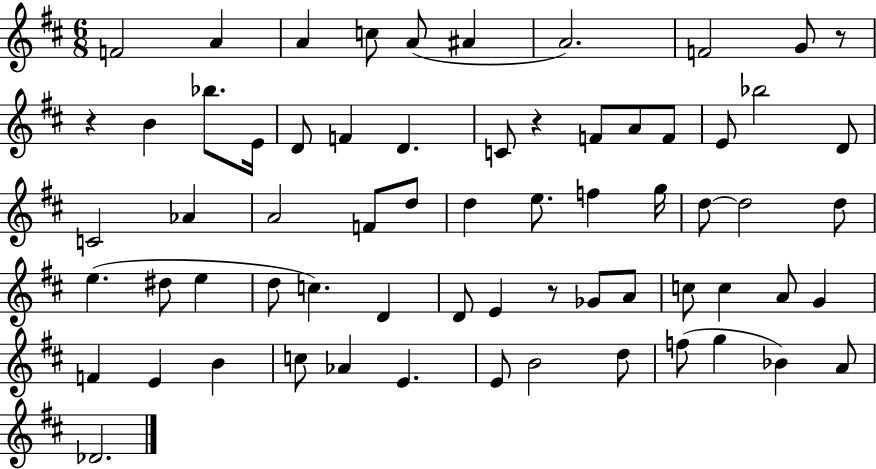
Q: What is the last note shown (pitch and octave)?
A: Db4